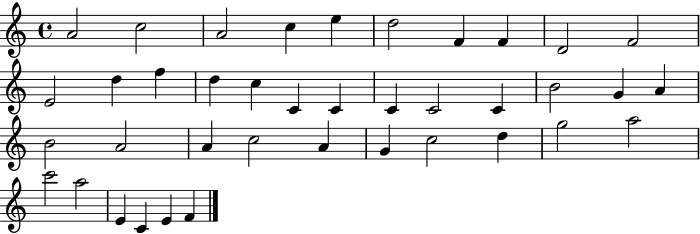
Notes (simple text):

A4/h C5/h A4/h C5/q E5/q D5/h F4/q F4/q D4/h F4/h E4/h D5/q F5/q D5/q C5/q C4/q C4/q C4/q C4/h C4/q B4/h G4/q A4/q B4/h A4/h A4/q C5/h A4/q G4/q C5/h D5/q G5/h A5/h C6/h A5/h E4/q C4/q E4/q F4/q